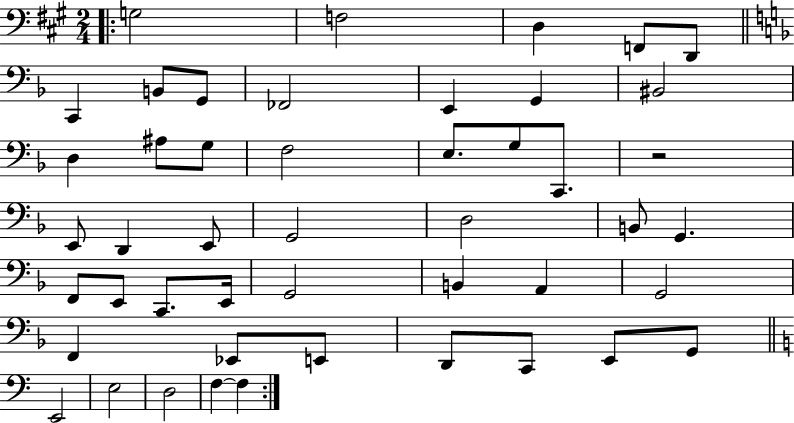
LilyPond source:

{
  \clef bass
  \numericTimeSignature
  \time 2/4
  \key a \major
  \repeat volta 2 { \bar ".|:" g2 | f2 | d4 f,8 d,8 | \bar "||" \break \key d \minor c,4 b,8 g,8 | fes,2 | e,4 g,4 | bis,2 | \break d4 ais8 g8 | f2 | e8. g8 c,8. | r2 | \break e,8 d,4 e,8 | g,2 | d2 | b,8 g,4. | \break f,8 e,8 c,8. e,16 | g,2 | b,4 a,4 | g,2 | \break f,4 ees,8 e,8 | d,8 c,8 e,8 g,8 | \bar "||" \break \key c \major e,2 | e2 | d2 | f4~ f4 | \break }
}